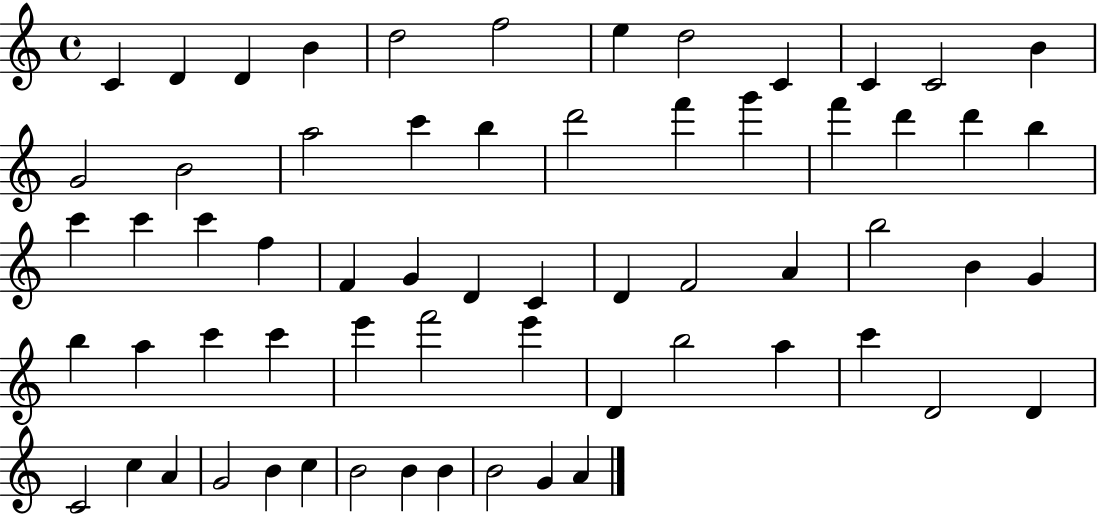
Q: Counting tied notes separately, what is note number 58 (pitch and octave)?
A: B4